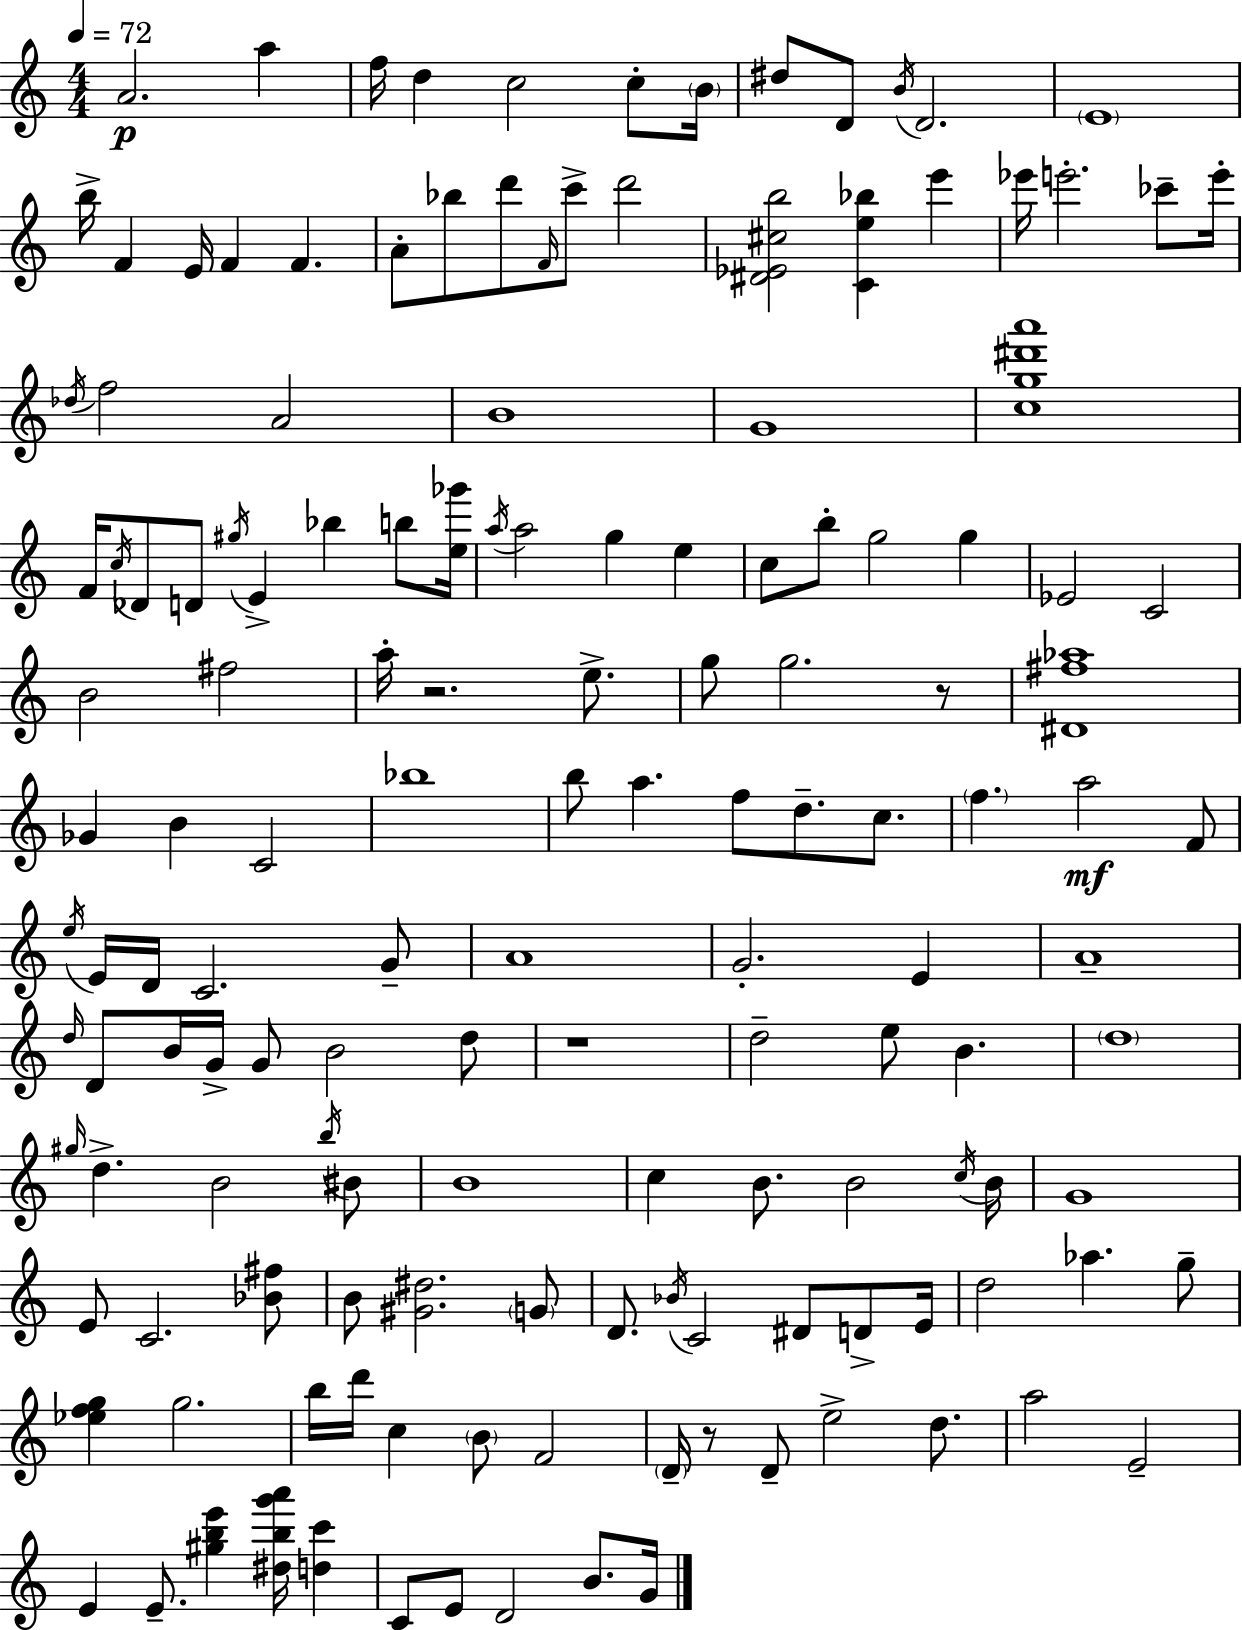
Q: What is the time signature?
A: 4/4